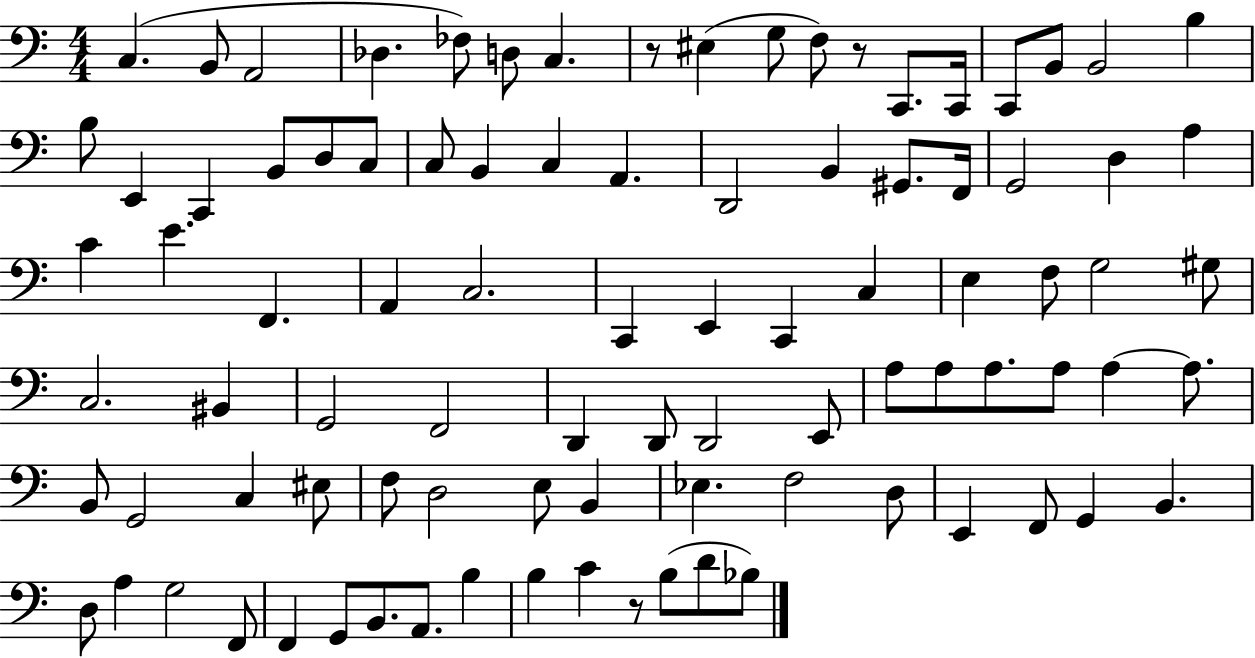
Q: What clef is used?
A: bass